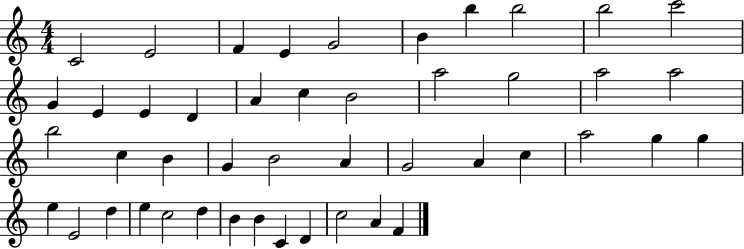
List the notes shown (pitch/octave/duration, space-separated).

C4/h E4/h F4/q E4/q G4/h B4/q B5/q B5/h B5/h C6/h G4/q E4/q E4/q D4/q A4/q C5/q B4/h A5/h G5/h A5/h A5/h B5/h C5/q B4/q G4/q B4/h A4/q G4/h A4/q C5/q A5/h G5/q G5/q E5/q E4/h D5/q E5/q C5/h D5/q B4/q B4/q C4/q D4/q C5/h A4/q F4/q